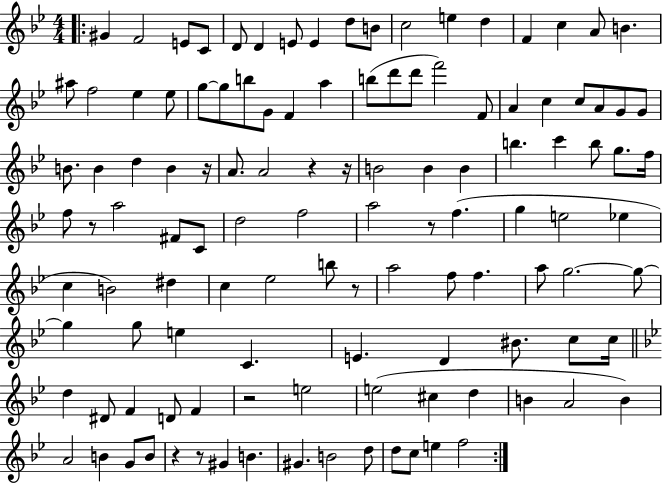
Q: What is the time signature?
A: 4/4